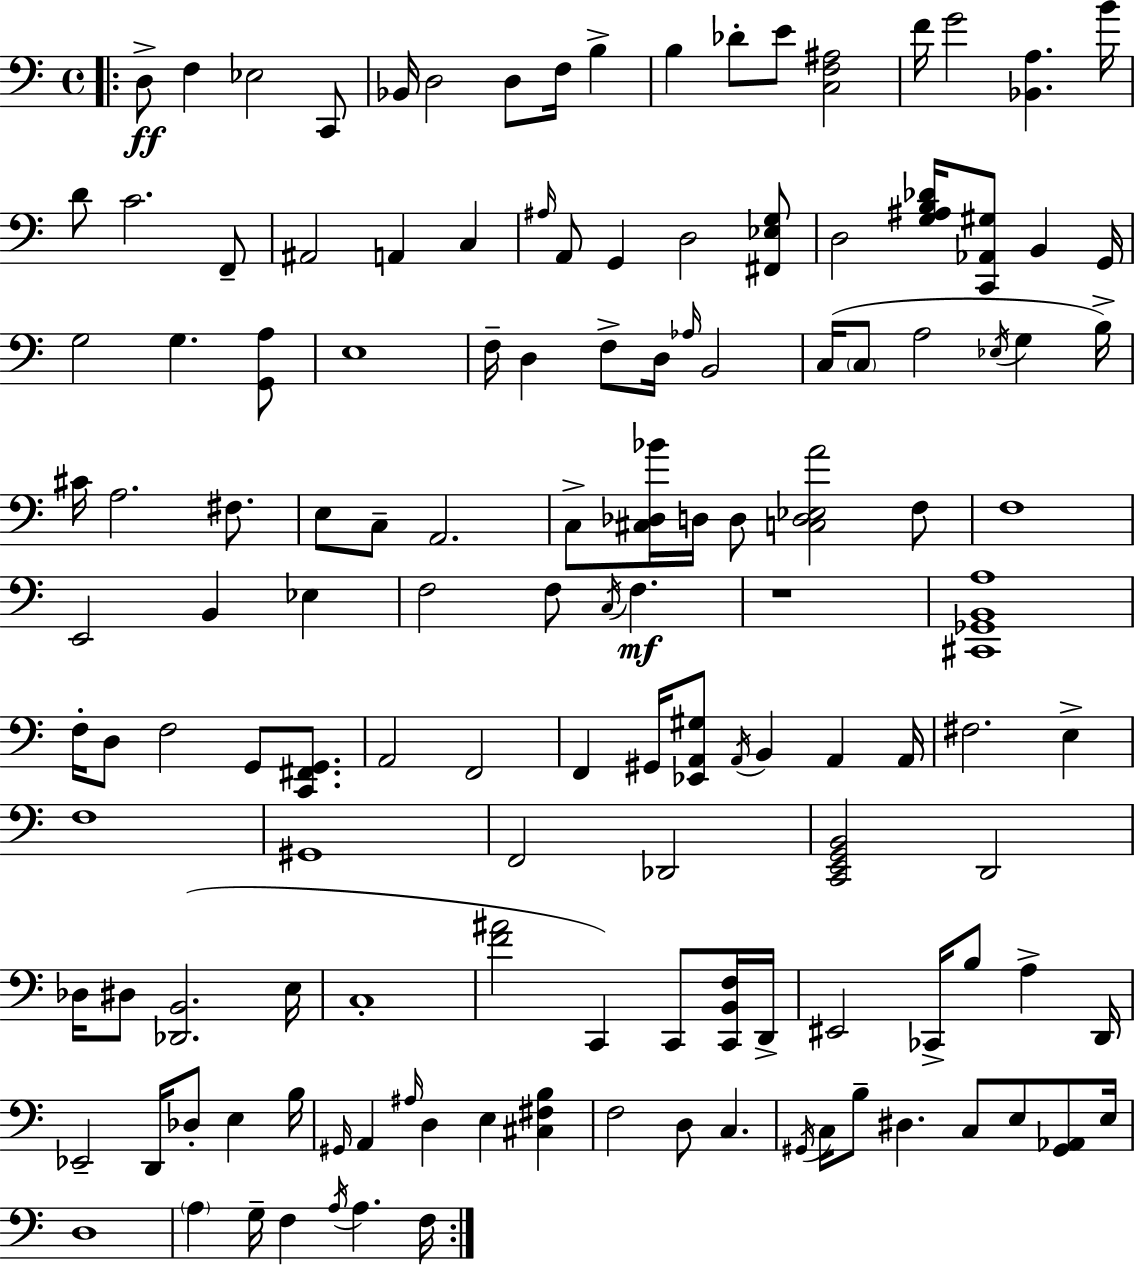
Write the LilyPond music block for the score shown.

{
  \clef bass
  \time 4/4
  \defaultTimeSignature
  \key a \minor
  \repeat volta 2 { \bar ".|:" d8->\ff f4 ees2 c,8 | bes,16 d2 d8 f16 b4-> | b4 des'8-. e'8 <c f ais>2 | f'16 g'2 <bes, a>4. b'16 | \break d'8 c'2. f,8-- | ais,2 a,4 c4 | \grace { ais16 } a,8 g,4 d2 <fis, ees g>8 | d2 <g ais b des'>16 <c, aes, gis>8 b,4 g,16 | \break g2 g4. <g, a>8 | e1 | f16-- d4 f8-> d16 \grace { aes16 } b,2 | c16( \parenthesize c8 a2 \acciaccatura { ees16 } g4 b16->) | \break cis'16 a2. fis8. | e8 c8-- a,2. | c8-> <cis des bes'>16 d16 d8 <c d ees a'>2 f8 | f1 | \break e,2 b,4 ees4 | f2 f8 \acciaccatura { c16 } f4.\mf | r1 | <cis, ges, b, a>1 | \break f16-. d8 f2 g,8 <c, fis, g,>8. | a,2 f,2 | f,4 gis,16 <ees, a, gis>8 \acciaccatura { a,16 } b,4 a,4 a,16 | fis2. e4-> | \break f1 | gis,1 | f,2 des,2 | <c, e, g, b,>2 d,2 | \break des16 dis8 <des, b,>2.( e16 | c1-. | <f' ais'>2 c,4) c,8 <c, b, f>16 d,16-> | eis,2 ces,16-> b8 a4-> d,16 | \break ees,2-- d,16 des8-. e4 b16 | \grace { gis,16 } a,4 \grace { ais16 } d4 e4 <cis fis b>4 | f2 d8 c4. | \acciaccatura { gis,16 } c16 b8-- dis4. c8 e8 <gis, aes,>8 e16 | \break d1 | \parenthesize a4 g16-- f4 \acciaccatura { a16 } a4. f16 | }
}